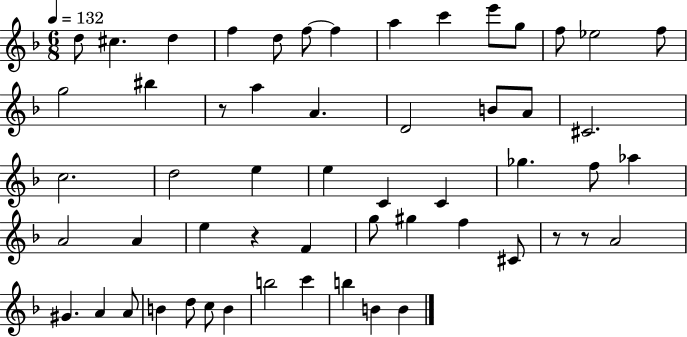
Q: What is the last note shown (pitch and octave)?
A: B4